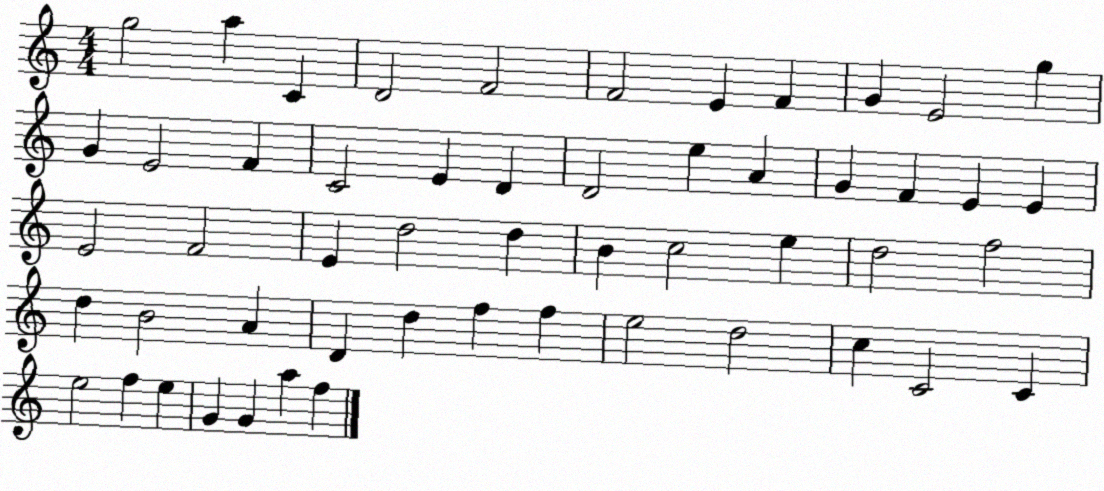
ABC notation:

X:1
T:
M:4/4
L:1/8
K:C
g4 a2 C2 | D4 F4 | F4 E2 F2 | G2 E4 g2 |
G2 E4 F2 | C4 E2 D2 | D4 e2 A2 | G2 F2 E2 E2 |
E4 F4 | E2 d4 d2 | B2 c4 e2 | d4 f4 |
d2 B4 A2 | D2 d2 f2 f2 | e4 d4 | c2 C4 C2 |
e4 f2 e2 | G2 G2 a2 f2 |]